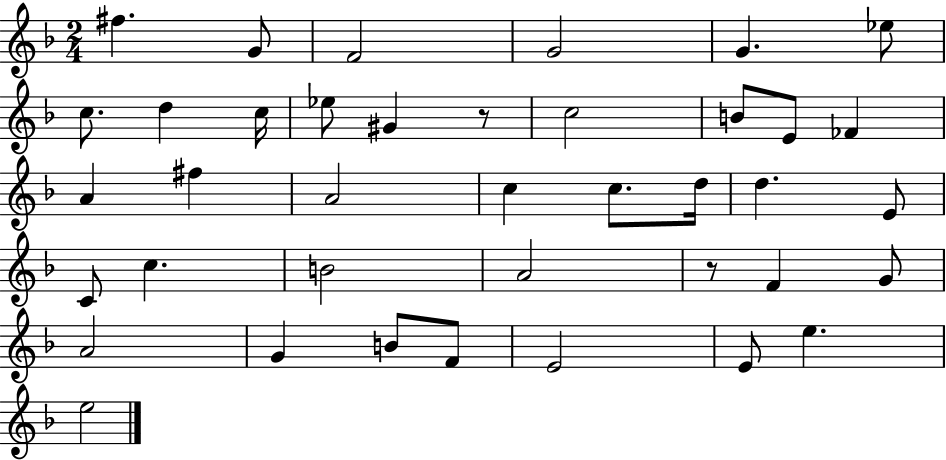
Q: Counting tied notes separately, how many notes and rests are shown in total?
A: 39